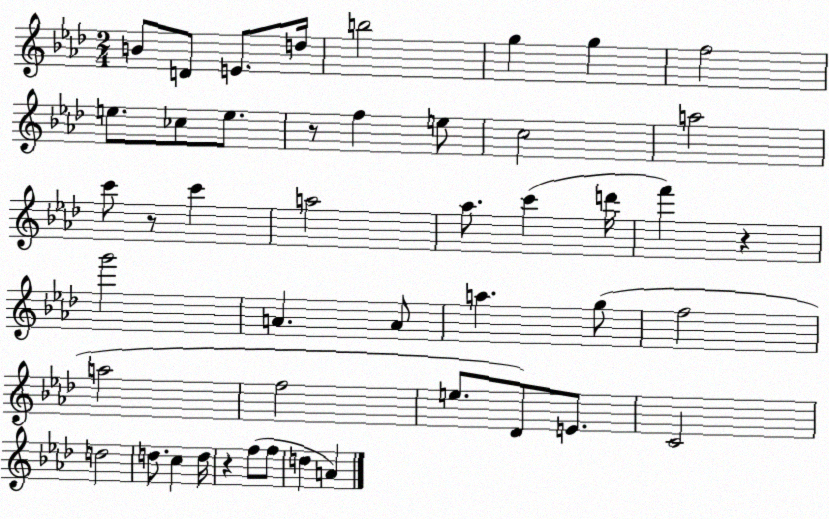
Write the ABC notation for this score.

X:1
T:
M:2/4
L:1/8
K:Ab
=B =D =E3/2 =d/2 | =b4 | g2 g2 | f4 |
=e3/2 _c =e3/2 | z f2 =e | c4 | =a4 |
c' z c'2 | =a4 | a3/2 (c'2 =d'/2 | f'2) z2 |
g'4 | =A3 =A | =a3 (g | f4 |
=a4 | f4 | =e3/2 D) =E3/2 | C4 |
=d4 | =d3/2 c2 =d/2 | z2 (f f | =d2 =A2) |]